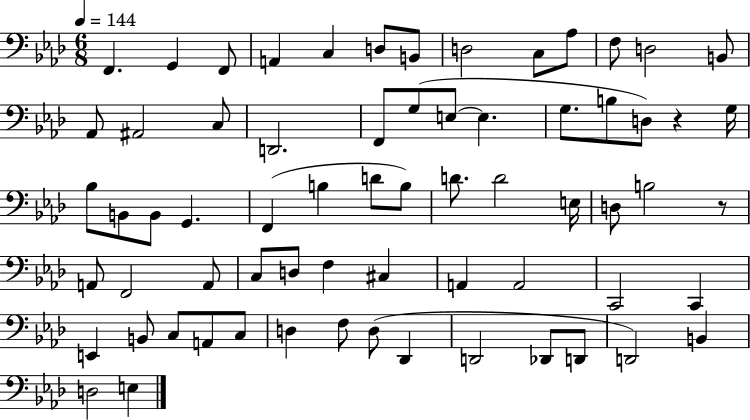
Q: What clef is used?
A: bass